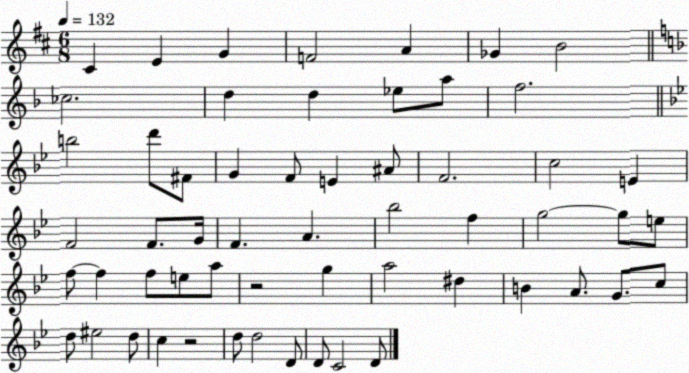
X:1
T:
M:6/8
L:1/8
Q:1/4=132
K:D
C2 E2 G2 | =F4 A2 | _G2 B4 ||
K:F
_c6 | d2 d2 _e a | f6 ||
K:Gm
=b4 d' ^F | G2 F =E2 ^A | F6 | c4 =E2 |
F4 F3/2 G/2 | F3 A3 | b4 f2 | g4- g =e |
f- f2 f =e a | z4 g2 | a4 ^d2 | =B2 A3/2 G3/2 c |
d ^e4 d | c2 z4 | d d4 D | D C4 D |]